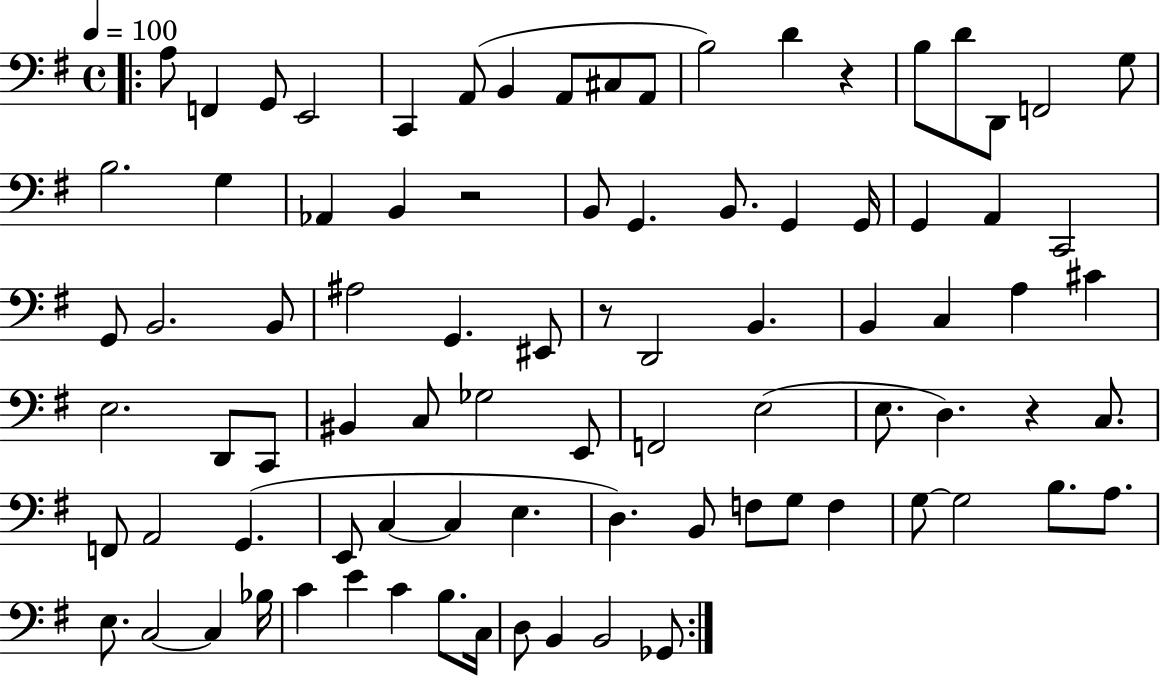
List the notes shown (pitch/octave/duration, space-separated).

A3/e F2/q G2/e E2/h C2/q A2/e B2/q A2/e C#3/e A2/e B3/h D4/q R/q B3/e D4/e D2/e F2/h G3/e B3/h. G3/q Ab2/q B2/q R/h B2/e G2/q. B2/e. G2/q G2/s G2/q A2/q C2/h G2/e B2/h. B2/e A#3/h G2/q. E#2/e R/e D2/h B2/q. B2/q C3/q A3/q C#4/q E3/h. D2/e C2/e B#2/q C3/e Gb3/h E2/e F2/h E3/h E3/e. D3/q. R/q C3/e. F2/e A2/h G2/q. E2/e C3/q C3/q E3/q. D3/q. B2/e F3/e G3/e F3/q G3/e G3/h B3/e. A3/e. E3/e. C3/h C3/q Bb3/s C4/q E4/q C4/q B3/e. C3/s D3/e B2/q B2/h Gb2/e